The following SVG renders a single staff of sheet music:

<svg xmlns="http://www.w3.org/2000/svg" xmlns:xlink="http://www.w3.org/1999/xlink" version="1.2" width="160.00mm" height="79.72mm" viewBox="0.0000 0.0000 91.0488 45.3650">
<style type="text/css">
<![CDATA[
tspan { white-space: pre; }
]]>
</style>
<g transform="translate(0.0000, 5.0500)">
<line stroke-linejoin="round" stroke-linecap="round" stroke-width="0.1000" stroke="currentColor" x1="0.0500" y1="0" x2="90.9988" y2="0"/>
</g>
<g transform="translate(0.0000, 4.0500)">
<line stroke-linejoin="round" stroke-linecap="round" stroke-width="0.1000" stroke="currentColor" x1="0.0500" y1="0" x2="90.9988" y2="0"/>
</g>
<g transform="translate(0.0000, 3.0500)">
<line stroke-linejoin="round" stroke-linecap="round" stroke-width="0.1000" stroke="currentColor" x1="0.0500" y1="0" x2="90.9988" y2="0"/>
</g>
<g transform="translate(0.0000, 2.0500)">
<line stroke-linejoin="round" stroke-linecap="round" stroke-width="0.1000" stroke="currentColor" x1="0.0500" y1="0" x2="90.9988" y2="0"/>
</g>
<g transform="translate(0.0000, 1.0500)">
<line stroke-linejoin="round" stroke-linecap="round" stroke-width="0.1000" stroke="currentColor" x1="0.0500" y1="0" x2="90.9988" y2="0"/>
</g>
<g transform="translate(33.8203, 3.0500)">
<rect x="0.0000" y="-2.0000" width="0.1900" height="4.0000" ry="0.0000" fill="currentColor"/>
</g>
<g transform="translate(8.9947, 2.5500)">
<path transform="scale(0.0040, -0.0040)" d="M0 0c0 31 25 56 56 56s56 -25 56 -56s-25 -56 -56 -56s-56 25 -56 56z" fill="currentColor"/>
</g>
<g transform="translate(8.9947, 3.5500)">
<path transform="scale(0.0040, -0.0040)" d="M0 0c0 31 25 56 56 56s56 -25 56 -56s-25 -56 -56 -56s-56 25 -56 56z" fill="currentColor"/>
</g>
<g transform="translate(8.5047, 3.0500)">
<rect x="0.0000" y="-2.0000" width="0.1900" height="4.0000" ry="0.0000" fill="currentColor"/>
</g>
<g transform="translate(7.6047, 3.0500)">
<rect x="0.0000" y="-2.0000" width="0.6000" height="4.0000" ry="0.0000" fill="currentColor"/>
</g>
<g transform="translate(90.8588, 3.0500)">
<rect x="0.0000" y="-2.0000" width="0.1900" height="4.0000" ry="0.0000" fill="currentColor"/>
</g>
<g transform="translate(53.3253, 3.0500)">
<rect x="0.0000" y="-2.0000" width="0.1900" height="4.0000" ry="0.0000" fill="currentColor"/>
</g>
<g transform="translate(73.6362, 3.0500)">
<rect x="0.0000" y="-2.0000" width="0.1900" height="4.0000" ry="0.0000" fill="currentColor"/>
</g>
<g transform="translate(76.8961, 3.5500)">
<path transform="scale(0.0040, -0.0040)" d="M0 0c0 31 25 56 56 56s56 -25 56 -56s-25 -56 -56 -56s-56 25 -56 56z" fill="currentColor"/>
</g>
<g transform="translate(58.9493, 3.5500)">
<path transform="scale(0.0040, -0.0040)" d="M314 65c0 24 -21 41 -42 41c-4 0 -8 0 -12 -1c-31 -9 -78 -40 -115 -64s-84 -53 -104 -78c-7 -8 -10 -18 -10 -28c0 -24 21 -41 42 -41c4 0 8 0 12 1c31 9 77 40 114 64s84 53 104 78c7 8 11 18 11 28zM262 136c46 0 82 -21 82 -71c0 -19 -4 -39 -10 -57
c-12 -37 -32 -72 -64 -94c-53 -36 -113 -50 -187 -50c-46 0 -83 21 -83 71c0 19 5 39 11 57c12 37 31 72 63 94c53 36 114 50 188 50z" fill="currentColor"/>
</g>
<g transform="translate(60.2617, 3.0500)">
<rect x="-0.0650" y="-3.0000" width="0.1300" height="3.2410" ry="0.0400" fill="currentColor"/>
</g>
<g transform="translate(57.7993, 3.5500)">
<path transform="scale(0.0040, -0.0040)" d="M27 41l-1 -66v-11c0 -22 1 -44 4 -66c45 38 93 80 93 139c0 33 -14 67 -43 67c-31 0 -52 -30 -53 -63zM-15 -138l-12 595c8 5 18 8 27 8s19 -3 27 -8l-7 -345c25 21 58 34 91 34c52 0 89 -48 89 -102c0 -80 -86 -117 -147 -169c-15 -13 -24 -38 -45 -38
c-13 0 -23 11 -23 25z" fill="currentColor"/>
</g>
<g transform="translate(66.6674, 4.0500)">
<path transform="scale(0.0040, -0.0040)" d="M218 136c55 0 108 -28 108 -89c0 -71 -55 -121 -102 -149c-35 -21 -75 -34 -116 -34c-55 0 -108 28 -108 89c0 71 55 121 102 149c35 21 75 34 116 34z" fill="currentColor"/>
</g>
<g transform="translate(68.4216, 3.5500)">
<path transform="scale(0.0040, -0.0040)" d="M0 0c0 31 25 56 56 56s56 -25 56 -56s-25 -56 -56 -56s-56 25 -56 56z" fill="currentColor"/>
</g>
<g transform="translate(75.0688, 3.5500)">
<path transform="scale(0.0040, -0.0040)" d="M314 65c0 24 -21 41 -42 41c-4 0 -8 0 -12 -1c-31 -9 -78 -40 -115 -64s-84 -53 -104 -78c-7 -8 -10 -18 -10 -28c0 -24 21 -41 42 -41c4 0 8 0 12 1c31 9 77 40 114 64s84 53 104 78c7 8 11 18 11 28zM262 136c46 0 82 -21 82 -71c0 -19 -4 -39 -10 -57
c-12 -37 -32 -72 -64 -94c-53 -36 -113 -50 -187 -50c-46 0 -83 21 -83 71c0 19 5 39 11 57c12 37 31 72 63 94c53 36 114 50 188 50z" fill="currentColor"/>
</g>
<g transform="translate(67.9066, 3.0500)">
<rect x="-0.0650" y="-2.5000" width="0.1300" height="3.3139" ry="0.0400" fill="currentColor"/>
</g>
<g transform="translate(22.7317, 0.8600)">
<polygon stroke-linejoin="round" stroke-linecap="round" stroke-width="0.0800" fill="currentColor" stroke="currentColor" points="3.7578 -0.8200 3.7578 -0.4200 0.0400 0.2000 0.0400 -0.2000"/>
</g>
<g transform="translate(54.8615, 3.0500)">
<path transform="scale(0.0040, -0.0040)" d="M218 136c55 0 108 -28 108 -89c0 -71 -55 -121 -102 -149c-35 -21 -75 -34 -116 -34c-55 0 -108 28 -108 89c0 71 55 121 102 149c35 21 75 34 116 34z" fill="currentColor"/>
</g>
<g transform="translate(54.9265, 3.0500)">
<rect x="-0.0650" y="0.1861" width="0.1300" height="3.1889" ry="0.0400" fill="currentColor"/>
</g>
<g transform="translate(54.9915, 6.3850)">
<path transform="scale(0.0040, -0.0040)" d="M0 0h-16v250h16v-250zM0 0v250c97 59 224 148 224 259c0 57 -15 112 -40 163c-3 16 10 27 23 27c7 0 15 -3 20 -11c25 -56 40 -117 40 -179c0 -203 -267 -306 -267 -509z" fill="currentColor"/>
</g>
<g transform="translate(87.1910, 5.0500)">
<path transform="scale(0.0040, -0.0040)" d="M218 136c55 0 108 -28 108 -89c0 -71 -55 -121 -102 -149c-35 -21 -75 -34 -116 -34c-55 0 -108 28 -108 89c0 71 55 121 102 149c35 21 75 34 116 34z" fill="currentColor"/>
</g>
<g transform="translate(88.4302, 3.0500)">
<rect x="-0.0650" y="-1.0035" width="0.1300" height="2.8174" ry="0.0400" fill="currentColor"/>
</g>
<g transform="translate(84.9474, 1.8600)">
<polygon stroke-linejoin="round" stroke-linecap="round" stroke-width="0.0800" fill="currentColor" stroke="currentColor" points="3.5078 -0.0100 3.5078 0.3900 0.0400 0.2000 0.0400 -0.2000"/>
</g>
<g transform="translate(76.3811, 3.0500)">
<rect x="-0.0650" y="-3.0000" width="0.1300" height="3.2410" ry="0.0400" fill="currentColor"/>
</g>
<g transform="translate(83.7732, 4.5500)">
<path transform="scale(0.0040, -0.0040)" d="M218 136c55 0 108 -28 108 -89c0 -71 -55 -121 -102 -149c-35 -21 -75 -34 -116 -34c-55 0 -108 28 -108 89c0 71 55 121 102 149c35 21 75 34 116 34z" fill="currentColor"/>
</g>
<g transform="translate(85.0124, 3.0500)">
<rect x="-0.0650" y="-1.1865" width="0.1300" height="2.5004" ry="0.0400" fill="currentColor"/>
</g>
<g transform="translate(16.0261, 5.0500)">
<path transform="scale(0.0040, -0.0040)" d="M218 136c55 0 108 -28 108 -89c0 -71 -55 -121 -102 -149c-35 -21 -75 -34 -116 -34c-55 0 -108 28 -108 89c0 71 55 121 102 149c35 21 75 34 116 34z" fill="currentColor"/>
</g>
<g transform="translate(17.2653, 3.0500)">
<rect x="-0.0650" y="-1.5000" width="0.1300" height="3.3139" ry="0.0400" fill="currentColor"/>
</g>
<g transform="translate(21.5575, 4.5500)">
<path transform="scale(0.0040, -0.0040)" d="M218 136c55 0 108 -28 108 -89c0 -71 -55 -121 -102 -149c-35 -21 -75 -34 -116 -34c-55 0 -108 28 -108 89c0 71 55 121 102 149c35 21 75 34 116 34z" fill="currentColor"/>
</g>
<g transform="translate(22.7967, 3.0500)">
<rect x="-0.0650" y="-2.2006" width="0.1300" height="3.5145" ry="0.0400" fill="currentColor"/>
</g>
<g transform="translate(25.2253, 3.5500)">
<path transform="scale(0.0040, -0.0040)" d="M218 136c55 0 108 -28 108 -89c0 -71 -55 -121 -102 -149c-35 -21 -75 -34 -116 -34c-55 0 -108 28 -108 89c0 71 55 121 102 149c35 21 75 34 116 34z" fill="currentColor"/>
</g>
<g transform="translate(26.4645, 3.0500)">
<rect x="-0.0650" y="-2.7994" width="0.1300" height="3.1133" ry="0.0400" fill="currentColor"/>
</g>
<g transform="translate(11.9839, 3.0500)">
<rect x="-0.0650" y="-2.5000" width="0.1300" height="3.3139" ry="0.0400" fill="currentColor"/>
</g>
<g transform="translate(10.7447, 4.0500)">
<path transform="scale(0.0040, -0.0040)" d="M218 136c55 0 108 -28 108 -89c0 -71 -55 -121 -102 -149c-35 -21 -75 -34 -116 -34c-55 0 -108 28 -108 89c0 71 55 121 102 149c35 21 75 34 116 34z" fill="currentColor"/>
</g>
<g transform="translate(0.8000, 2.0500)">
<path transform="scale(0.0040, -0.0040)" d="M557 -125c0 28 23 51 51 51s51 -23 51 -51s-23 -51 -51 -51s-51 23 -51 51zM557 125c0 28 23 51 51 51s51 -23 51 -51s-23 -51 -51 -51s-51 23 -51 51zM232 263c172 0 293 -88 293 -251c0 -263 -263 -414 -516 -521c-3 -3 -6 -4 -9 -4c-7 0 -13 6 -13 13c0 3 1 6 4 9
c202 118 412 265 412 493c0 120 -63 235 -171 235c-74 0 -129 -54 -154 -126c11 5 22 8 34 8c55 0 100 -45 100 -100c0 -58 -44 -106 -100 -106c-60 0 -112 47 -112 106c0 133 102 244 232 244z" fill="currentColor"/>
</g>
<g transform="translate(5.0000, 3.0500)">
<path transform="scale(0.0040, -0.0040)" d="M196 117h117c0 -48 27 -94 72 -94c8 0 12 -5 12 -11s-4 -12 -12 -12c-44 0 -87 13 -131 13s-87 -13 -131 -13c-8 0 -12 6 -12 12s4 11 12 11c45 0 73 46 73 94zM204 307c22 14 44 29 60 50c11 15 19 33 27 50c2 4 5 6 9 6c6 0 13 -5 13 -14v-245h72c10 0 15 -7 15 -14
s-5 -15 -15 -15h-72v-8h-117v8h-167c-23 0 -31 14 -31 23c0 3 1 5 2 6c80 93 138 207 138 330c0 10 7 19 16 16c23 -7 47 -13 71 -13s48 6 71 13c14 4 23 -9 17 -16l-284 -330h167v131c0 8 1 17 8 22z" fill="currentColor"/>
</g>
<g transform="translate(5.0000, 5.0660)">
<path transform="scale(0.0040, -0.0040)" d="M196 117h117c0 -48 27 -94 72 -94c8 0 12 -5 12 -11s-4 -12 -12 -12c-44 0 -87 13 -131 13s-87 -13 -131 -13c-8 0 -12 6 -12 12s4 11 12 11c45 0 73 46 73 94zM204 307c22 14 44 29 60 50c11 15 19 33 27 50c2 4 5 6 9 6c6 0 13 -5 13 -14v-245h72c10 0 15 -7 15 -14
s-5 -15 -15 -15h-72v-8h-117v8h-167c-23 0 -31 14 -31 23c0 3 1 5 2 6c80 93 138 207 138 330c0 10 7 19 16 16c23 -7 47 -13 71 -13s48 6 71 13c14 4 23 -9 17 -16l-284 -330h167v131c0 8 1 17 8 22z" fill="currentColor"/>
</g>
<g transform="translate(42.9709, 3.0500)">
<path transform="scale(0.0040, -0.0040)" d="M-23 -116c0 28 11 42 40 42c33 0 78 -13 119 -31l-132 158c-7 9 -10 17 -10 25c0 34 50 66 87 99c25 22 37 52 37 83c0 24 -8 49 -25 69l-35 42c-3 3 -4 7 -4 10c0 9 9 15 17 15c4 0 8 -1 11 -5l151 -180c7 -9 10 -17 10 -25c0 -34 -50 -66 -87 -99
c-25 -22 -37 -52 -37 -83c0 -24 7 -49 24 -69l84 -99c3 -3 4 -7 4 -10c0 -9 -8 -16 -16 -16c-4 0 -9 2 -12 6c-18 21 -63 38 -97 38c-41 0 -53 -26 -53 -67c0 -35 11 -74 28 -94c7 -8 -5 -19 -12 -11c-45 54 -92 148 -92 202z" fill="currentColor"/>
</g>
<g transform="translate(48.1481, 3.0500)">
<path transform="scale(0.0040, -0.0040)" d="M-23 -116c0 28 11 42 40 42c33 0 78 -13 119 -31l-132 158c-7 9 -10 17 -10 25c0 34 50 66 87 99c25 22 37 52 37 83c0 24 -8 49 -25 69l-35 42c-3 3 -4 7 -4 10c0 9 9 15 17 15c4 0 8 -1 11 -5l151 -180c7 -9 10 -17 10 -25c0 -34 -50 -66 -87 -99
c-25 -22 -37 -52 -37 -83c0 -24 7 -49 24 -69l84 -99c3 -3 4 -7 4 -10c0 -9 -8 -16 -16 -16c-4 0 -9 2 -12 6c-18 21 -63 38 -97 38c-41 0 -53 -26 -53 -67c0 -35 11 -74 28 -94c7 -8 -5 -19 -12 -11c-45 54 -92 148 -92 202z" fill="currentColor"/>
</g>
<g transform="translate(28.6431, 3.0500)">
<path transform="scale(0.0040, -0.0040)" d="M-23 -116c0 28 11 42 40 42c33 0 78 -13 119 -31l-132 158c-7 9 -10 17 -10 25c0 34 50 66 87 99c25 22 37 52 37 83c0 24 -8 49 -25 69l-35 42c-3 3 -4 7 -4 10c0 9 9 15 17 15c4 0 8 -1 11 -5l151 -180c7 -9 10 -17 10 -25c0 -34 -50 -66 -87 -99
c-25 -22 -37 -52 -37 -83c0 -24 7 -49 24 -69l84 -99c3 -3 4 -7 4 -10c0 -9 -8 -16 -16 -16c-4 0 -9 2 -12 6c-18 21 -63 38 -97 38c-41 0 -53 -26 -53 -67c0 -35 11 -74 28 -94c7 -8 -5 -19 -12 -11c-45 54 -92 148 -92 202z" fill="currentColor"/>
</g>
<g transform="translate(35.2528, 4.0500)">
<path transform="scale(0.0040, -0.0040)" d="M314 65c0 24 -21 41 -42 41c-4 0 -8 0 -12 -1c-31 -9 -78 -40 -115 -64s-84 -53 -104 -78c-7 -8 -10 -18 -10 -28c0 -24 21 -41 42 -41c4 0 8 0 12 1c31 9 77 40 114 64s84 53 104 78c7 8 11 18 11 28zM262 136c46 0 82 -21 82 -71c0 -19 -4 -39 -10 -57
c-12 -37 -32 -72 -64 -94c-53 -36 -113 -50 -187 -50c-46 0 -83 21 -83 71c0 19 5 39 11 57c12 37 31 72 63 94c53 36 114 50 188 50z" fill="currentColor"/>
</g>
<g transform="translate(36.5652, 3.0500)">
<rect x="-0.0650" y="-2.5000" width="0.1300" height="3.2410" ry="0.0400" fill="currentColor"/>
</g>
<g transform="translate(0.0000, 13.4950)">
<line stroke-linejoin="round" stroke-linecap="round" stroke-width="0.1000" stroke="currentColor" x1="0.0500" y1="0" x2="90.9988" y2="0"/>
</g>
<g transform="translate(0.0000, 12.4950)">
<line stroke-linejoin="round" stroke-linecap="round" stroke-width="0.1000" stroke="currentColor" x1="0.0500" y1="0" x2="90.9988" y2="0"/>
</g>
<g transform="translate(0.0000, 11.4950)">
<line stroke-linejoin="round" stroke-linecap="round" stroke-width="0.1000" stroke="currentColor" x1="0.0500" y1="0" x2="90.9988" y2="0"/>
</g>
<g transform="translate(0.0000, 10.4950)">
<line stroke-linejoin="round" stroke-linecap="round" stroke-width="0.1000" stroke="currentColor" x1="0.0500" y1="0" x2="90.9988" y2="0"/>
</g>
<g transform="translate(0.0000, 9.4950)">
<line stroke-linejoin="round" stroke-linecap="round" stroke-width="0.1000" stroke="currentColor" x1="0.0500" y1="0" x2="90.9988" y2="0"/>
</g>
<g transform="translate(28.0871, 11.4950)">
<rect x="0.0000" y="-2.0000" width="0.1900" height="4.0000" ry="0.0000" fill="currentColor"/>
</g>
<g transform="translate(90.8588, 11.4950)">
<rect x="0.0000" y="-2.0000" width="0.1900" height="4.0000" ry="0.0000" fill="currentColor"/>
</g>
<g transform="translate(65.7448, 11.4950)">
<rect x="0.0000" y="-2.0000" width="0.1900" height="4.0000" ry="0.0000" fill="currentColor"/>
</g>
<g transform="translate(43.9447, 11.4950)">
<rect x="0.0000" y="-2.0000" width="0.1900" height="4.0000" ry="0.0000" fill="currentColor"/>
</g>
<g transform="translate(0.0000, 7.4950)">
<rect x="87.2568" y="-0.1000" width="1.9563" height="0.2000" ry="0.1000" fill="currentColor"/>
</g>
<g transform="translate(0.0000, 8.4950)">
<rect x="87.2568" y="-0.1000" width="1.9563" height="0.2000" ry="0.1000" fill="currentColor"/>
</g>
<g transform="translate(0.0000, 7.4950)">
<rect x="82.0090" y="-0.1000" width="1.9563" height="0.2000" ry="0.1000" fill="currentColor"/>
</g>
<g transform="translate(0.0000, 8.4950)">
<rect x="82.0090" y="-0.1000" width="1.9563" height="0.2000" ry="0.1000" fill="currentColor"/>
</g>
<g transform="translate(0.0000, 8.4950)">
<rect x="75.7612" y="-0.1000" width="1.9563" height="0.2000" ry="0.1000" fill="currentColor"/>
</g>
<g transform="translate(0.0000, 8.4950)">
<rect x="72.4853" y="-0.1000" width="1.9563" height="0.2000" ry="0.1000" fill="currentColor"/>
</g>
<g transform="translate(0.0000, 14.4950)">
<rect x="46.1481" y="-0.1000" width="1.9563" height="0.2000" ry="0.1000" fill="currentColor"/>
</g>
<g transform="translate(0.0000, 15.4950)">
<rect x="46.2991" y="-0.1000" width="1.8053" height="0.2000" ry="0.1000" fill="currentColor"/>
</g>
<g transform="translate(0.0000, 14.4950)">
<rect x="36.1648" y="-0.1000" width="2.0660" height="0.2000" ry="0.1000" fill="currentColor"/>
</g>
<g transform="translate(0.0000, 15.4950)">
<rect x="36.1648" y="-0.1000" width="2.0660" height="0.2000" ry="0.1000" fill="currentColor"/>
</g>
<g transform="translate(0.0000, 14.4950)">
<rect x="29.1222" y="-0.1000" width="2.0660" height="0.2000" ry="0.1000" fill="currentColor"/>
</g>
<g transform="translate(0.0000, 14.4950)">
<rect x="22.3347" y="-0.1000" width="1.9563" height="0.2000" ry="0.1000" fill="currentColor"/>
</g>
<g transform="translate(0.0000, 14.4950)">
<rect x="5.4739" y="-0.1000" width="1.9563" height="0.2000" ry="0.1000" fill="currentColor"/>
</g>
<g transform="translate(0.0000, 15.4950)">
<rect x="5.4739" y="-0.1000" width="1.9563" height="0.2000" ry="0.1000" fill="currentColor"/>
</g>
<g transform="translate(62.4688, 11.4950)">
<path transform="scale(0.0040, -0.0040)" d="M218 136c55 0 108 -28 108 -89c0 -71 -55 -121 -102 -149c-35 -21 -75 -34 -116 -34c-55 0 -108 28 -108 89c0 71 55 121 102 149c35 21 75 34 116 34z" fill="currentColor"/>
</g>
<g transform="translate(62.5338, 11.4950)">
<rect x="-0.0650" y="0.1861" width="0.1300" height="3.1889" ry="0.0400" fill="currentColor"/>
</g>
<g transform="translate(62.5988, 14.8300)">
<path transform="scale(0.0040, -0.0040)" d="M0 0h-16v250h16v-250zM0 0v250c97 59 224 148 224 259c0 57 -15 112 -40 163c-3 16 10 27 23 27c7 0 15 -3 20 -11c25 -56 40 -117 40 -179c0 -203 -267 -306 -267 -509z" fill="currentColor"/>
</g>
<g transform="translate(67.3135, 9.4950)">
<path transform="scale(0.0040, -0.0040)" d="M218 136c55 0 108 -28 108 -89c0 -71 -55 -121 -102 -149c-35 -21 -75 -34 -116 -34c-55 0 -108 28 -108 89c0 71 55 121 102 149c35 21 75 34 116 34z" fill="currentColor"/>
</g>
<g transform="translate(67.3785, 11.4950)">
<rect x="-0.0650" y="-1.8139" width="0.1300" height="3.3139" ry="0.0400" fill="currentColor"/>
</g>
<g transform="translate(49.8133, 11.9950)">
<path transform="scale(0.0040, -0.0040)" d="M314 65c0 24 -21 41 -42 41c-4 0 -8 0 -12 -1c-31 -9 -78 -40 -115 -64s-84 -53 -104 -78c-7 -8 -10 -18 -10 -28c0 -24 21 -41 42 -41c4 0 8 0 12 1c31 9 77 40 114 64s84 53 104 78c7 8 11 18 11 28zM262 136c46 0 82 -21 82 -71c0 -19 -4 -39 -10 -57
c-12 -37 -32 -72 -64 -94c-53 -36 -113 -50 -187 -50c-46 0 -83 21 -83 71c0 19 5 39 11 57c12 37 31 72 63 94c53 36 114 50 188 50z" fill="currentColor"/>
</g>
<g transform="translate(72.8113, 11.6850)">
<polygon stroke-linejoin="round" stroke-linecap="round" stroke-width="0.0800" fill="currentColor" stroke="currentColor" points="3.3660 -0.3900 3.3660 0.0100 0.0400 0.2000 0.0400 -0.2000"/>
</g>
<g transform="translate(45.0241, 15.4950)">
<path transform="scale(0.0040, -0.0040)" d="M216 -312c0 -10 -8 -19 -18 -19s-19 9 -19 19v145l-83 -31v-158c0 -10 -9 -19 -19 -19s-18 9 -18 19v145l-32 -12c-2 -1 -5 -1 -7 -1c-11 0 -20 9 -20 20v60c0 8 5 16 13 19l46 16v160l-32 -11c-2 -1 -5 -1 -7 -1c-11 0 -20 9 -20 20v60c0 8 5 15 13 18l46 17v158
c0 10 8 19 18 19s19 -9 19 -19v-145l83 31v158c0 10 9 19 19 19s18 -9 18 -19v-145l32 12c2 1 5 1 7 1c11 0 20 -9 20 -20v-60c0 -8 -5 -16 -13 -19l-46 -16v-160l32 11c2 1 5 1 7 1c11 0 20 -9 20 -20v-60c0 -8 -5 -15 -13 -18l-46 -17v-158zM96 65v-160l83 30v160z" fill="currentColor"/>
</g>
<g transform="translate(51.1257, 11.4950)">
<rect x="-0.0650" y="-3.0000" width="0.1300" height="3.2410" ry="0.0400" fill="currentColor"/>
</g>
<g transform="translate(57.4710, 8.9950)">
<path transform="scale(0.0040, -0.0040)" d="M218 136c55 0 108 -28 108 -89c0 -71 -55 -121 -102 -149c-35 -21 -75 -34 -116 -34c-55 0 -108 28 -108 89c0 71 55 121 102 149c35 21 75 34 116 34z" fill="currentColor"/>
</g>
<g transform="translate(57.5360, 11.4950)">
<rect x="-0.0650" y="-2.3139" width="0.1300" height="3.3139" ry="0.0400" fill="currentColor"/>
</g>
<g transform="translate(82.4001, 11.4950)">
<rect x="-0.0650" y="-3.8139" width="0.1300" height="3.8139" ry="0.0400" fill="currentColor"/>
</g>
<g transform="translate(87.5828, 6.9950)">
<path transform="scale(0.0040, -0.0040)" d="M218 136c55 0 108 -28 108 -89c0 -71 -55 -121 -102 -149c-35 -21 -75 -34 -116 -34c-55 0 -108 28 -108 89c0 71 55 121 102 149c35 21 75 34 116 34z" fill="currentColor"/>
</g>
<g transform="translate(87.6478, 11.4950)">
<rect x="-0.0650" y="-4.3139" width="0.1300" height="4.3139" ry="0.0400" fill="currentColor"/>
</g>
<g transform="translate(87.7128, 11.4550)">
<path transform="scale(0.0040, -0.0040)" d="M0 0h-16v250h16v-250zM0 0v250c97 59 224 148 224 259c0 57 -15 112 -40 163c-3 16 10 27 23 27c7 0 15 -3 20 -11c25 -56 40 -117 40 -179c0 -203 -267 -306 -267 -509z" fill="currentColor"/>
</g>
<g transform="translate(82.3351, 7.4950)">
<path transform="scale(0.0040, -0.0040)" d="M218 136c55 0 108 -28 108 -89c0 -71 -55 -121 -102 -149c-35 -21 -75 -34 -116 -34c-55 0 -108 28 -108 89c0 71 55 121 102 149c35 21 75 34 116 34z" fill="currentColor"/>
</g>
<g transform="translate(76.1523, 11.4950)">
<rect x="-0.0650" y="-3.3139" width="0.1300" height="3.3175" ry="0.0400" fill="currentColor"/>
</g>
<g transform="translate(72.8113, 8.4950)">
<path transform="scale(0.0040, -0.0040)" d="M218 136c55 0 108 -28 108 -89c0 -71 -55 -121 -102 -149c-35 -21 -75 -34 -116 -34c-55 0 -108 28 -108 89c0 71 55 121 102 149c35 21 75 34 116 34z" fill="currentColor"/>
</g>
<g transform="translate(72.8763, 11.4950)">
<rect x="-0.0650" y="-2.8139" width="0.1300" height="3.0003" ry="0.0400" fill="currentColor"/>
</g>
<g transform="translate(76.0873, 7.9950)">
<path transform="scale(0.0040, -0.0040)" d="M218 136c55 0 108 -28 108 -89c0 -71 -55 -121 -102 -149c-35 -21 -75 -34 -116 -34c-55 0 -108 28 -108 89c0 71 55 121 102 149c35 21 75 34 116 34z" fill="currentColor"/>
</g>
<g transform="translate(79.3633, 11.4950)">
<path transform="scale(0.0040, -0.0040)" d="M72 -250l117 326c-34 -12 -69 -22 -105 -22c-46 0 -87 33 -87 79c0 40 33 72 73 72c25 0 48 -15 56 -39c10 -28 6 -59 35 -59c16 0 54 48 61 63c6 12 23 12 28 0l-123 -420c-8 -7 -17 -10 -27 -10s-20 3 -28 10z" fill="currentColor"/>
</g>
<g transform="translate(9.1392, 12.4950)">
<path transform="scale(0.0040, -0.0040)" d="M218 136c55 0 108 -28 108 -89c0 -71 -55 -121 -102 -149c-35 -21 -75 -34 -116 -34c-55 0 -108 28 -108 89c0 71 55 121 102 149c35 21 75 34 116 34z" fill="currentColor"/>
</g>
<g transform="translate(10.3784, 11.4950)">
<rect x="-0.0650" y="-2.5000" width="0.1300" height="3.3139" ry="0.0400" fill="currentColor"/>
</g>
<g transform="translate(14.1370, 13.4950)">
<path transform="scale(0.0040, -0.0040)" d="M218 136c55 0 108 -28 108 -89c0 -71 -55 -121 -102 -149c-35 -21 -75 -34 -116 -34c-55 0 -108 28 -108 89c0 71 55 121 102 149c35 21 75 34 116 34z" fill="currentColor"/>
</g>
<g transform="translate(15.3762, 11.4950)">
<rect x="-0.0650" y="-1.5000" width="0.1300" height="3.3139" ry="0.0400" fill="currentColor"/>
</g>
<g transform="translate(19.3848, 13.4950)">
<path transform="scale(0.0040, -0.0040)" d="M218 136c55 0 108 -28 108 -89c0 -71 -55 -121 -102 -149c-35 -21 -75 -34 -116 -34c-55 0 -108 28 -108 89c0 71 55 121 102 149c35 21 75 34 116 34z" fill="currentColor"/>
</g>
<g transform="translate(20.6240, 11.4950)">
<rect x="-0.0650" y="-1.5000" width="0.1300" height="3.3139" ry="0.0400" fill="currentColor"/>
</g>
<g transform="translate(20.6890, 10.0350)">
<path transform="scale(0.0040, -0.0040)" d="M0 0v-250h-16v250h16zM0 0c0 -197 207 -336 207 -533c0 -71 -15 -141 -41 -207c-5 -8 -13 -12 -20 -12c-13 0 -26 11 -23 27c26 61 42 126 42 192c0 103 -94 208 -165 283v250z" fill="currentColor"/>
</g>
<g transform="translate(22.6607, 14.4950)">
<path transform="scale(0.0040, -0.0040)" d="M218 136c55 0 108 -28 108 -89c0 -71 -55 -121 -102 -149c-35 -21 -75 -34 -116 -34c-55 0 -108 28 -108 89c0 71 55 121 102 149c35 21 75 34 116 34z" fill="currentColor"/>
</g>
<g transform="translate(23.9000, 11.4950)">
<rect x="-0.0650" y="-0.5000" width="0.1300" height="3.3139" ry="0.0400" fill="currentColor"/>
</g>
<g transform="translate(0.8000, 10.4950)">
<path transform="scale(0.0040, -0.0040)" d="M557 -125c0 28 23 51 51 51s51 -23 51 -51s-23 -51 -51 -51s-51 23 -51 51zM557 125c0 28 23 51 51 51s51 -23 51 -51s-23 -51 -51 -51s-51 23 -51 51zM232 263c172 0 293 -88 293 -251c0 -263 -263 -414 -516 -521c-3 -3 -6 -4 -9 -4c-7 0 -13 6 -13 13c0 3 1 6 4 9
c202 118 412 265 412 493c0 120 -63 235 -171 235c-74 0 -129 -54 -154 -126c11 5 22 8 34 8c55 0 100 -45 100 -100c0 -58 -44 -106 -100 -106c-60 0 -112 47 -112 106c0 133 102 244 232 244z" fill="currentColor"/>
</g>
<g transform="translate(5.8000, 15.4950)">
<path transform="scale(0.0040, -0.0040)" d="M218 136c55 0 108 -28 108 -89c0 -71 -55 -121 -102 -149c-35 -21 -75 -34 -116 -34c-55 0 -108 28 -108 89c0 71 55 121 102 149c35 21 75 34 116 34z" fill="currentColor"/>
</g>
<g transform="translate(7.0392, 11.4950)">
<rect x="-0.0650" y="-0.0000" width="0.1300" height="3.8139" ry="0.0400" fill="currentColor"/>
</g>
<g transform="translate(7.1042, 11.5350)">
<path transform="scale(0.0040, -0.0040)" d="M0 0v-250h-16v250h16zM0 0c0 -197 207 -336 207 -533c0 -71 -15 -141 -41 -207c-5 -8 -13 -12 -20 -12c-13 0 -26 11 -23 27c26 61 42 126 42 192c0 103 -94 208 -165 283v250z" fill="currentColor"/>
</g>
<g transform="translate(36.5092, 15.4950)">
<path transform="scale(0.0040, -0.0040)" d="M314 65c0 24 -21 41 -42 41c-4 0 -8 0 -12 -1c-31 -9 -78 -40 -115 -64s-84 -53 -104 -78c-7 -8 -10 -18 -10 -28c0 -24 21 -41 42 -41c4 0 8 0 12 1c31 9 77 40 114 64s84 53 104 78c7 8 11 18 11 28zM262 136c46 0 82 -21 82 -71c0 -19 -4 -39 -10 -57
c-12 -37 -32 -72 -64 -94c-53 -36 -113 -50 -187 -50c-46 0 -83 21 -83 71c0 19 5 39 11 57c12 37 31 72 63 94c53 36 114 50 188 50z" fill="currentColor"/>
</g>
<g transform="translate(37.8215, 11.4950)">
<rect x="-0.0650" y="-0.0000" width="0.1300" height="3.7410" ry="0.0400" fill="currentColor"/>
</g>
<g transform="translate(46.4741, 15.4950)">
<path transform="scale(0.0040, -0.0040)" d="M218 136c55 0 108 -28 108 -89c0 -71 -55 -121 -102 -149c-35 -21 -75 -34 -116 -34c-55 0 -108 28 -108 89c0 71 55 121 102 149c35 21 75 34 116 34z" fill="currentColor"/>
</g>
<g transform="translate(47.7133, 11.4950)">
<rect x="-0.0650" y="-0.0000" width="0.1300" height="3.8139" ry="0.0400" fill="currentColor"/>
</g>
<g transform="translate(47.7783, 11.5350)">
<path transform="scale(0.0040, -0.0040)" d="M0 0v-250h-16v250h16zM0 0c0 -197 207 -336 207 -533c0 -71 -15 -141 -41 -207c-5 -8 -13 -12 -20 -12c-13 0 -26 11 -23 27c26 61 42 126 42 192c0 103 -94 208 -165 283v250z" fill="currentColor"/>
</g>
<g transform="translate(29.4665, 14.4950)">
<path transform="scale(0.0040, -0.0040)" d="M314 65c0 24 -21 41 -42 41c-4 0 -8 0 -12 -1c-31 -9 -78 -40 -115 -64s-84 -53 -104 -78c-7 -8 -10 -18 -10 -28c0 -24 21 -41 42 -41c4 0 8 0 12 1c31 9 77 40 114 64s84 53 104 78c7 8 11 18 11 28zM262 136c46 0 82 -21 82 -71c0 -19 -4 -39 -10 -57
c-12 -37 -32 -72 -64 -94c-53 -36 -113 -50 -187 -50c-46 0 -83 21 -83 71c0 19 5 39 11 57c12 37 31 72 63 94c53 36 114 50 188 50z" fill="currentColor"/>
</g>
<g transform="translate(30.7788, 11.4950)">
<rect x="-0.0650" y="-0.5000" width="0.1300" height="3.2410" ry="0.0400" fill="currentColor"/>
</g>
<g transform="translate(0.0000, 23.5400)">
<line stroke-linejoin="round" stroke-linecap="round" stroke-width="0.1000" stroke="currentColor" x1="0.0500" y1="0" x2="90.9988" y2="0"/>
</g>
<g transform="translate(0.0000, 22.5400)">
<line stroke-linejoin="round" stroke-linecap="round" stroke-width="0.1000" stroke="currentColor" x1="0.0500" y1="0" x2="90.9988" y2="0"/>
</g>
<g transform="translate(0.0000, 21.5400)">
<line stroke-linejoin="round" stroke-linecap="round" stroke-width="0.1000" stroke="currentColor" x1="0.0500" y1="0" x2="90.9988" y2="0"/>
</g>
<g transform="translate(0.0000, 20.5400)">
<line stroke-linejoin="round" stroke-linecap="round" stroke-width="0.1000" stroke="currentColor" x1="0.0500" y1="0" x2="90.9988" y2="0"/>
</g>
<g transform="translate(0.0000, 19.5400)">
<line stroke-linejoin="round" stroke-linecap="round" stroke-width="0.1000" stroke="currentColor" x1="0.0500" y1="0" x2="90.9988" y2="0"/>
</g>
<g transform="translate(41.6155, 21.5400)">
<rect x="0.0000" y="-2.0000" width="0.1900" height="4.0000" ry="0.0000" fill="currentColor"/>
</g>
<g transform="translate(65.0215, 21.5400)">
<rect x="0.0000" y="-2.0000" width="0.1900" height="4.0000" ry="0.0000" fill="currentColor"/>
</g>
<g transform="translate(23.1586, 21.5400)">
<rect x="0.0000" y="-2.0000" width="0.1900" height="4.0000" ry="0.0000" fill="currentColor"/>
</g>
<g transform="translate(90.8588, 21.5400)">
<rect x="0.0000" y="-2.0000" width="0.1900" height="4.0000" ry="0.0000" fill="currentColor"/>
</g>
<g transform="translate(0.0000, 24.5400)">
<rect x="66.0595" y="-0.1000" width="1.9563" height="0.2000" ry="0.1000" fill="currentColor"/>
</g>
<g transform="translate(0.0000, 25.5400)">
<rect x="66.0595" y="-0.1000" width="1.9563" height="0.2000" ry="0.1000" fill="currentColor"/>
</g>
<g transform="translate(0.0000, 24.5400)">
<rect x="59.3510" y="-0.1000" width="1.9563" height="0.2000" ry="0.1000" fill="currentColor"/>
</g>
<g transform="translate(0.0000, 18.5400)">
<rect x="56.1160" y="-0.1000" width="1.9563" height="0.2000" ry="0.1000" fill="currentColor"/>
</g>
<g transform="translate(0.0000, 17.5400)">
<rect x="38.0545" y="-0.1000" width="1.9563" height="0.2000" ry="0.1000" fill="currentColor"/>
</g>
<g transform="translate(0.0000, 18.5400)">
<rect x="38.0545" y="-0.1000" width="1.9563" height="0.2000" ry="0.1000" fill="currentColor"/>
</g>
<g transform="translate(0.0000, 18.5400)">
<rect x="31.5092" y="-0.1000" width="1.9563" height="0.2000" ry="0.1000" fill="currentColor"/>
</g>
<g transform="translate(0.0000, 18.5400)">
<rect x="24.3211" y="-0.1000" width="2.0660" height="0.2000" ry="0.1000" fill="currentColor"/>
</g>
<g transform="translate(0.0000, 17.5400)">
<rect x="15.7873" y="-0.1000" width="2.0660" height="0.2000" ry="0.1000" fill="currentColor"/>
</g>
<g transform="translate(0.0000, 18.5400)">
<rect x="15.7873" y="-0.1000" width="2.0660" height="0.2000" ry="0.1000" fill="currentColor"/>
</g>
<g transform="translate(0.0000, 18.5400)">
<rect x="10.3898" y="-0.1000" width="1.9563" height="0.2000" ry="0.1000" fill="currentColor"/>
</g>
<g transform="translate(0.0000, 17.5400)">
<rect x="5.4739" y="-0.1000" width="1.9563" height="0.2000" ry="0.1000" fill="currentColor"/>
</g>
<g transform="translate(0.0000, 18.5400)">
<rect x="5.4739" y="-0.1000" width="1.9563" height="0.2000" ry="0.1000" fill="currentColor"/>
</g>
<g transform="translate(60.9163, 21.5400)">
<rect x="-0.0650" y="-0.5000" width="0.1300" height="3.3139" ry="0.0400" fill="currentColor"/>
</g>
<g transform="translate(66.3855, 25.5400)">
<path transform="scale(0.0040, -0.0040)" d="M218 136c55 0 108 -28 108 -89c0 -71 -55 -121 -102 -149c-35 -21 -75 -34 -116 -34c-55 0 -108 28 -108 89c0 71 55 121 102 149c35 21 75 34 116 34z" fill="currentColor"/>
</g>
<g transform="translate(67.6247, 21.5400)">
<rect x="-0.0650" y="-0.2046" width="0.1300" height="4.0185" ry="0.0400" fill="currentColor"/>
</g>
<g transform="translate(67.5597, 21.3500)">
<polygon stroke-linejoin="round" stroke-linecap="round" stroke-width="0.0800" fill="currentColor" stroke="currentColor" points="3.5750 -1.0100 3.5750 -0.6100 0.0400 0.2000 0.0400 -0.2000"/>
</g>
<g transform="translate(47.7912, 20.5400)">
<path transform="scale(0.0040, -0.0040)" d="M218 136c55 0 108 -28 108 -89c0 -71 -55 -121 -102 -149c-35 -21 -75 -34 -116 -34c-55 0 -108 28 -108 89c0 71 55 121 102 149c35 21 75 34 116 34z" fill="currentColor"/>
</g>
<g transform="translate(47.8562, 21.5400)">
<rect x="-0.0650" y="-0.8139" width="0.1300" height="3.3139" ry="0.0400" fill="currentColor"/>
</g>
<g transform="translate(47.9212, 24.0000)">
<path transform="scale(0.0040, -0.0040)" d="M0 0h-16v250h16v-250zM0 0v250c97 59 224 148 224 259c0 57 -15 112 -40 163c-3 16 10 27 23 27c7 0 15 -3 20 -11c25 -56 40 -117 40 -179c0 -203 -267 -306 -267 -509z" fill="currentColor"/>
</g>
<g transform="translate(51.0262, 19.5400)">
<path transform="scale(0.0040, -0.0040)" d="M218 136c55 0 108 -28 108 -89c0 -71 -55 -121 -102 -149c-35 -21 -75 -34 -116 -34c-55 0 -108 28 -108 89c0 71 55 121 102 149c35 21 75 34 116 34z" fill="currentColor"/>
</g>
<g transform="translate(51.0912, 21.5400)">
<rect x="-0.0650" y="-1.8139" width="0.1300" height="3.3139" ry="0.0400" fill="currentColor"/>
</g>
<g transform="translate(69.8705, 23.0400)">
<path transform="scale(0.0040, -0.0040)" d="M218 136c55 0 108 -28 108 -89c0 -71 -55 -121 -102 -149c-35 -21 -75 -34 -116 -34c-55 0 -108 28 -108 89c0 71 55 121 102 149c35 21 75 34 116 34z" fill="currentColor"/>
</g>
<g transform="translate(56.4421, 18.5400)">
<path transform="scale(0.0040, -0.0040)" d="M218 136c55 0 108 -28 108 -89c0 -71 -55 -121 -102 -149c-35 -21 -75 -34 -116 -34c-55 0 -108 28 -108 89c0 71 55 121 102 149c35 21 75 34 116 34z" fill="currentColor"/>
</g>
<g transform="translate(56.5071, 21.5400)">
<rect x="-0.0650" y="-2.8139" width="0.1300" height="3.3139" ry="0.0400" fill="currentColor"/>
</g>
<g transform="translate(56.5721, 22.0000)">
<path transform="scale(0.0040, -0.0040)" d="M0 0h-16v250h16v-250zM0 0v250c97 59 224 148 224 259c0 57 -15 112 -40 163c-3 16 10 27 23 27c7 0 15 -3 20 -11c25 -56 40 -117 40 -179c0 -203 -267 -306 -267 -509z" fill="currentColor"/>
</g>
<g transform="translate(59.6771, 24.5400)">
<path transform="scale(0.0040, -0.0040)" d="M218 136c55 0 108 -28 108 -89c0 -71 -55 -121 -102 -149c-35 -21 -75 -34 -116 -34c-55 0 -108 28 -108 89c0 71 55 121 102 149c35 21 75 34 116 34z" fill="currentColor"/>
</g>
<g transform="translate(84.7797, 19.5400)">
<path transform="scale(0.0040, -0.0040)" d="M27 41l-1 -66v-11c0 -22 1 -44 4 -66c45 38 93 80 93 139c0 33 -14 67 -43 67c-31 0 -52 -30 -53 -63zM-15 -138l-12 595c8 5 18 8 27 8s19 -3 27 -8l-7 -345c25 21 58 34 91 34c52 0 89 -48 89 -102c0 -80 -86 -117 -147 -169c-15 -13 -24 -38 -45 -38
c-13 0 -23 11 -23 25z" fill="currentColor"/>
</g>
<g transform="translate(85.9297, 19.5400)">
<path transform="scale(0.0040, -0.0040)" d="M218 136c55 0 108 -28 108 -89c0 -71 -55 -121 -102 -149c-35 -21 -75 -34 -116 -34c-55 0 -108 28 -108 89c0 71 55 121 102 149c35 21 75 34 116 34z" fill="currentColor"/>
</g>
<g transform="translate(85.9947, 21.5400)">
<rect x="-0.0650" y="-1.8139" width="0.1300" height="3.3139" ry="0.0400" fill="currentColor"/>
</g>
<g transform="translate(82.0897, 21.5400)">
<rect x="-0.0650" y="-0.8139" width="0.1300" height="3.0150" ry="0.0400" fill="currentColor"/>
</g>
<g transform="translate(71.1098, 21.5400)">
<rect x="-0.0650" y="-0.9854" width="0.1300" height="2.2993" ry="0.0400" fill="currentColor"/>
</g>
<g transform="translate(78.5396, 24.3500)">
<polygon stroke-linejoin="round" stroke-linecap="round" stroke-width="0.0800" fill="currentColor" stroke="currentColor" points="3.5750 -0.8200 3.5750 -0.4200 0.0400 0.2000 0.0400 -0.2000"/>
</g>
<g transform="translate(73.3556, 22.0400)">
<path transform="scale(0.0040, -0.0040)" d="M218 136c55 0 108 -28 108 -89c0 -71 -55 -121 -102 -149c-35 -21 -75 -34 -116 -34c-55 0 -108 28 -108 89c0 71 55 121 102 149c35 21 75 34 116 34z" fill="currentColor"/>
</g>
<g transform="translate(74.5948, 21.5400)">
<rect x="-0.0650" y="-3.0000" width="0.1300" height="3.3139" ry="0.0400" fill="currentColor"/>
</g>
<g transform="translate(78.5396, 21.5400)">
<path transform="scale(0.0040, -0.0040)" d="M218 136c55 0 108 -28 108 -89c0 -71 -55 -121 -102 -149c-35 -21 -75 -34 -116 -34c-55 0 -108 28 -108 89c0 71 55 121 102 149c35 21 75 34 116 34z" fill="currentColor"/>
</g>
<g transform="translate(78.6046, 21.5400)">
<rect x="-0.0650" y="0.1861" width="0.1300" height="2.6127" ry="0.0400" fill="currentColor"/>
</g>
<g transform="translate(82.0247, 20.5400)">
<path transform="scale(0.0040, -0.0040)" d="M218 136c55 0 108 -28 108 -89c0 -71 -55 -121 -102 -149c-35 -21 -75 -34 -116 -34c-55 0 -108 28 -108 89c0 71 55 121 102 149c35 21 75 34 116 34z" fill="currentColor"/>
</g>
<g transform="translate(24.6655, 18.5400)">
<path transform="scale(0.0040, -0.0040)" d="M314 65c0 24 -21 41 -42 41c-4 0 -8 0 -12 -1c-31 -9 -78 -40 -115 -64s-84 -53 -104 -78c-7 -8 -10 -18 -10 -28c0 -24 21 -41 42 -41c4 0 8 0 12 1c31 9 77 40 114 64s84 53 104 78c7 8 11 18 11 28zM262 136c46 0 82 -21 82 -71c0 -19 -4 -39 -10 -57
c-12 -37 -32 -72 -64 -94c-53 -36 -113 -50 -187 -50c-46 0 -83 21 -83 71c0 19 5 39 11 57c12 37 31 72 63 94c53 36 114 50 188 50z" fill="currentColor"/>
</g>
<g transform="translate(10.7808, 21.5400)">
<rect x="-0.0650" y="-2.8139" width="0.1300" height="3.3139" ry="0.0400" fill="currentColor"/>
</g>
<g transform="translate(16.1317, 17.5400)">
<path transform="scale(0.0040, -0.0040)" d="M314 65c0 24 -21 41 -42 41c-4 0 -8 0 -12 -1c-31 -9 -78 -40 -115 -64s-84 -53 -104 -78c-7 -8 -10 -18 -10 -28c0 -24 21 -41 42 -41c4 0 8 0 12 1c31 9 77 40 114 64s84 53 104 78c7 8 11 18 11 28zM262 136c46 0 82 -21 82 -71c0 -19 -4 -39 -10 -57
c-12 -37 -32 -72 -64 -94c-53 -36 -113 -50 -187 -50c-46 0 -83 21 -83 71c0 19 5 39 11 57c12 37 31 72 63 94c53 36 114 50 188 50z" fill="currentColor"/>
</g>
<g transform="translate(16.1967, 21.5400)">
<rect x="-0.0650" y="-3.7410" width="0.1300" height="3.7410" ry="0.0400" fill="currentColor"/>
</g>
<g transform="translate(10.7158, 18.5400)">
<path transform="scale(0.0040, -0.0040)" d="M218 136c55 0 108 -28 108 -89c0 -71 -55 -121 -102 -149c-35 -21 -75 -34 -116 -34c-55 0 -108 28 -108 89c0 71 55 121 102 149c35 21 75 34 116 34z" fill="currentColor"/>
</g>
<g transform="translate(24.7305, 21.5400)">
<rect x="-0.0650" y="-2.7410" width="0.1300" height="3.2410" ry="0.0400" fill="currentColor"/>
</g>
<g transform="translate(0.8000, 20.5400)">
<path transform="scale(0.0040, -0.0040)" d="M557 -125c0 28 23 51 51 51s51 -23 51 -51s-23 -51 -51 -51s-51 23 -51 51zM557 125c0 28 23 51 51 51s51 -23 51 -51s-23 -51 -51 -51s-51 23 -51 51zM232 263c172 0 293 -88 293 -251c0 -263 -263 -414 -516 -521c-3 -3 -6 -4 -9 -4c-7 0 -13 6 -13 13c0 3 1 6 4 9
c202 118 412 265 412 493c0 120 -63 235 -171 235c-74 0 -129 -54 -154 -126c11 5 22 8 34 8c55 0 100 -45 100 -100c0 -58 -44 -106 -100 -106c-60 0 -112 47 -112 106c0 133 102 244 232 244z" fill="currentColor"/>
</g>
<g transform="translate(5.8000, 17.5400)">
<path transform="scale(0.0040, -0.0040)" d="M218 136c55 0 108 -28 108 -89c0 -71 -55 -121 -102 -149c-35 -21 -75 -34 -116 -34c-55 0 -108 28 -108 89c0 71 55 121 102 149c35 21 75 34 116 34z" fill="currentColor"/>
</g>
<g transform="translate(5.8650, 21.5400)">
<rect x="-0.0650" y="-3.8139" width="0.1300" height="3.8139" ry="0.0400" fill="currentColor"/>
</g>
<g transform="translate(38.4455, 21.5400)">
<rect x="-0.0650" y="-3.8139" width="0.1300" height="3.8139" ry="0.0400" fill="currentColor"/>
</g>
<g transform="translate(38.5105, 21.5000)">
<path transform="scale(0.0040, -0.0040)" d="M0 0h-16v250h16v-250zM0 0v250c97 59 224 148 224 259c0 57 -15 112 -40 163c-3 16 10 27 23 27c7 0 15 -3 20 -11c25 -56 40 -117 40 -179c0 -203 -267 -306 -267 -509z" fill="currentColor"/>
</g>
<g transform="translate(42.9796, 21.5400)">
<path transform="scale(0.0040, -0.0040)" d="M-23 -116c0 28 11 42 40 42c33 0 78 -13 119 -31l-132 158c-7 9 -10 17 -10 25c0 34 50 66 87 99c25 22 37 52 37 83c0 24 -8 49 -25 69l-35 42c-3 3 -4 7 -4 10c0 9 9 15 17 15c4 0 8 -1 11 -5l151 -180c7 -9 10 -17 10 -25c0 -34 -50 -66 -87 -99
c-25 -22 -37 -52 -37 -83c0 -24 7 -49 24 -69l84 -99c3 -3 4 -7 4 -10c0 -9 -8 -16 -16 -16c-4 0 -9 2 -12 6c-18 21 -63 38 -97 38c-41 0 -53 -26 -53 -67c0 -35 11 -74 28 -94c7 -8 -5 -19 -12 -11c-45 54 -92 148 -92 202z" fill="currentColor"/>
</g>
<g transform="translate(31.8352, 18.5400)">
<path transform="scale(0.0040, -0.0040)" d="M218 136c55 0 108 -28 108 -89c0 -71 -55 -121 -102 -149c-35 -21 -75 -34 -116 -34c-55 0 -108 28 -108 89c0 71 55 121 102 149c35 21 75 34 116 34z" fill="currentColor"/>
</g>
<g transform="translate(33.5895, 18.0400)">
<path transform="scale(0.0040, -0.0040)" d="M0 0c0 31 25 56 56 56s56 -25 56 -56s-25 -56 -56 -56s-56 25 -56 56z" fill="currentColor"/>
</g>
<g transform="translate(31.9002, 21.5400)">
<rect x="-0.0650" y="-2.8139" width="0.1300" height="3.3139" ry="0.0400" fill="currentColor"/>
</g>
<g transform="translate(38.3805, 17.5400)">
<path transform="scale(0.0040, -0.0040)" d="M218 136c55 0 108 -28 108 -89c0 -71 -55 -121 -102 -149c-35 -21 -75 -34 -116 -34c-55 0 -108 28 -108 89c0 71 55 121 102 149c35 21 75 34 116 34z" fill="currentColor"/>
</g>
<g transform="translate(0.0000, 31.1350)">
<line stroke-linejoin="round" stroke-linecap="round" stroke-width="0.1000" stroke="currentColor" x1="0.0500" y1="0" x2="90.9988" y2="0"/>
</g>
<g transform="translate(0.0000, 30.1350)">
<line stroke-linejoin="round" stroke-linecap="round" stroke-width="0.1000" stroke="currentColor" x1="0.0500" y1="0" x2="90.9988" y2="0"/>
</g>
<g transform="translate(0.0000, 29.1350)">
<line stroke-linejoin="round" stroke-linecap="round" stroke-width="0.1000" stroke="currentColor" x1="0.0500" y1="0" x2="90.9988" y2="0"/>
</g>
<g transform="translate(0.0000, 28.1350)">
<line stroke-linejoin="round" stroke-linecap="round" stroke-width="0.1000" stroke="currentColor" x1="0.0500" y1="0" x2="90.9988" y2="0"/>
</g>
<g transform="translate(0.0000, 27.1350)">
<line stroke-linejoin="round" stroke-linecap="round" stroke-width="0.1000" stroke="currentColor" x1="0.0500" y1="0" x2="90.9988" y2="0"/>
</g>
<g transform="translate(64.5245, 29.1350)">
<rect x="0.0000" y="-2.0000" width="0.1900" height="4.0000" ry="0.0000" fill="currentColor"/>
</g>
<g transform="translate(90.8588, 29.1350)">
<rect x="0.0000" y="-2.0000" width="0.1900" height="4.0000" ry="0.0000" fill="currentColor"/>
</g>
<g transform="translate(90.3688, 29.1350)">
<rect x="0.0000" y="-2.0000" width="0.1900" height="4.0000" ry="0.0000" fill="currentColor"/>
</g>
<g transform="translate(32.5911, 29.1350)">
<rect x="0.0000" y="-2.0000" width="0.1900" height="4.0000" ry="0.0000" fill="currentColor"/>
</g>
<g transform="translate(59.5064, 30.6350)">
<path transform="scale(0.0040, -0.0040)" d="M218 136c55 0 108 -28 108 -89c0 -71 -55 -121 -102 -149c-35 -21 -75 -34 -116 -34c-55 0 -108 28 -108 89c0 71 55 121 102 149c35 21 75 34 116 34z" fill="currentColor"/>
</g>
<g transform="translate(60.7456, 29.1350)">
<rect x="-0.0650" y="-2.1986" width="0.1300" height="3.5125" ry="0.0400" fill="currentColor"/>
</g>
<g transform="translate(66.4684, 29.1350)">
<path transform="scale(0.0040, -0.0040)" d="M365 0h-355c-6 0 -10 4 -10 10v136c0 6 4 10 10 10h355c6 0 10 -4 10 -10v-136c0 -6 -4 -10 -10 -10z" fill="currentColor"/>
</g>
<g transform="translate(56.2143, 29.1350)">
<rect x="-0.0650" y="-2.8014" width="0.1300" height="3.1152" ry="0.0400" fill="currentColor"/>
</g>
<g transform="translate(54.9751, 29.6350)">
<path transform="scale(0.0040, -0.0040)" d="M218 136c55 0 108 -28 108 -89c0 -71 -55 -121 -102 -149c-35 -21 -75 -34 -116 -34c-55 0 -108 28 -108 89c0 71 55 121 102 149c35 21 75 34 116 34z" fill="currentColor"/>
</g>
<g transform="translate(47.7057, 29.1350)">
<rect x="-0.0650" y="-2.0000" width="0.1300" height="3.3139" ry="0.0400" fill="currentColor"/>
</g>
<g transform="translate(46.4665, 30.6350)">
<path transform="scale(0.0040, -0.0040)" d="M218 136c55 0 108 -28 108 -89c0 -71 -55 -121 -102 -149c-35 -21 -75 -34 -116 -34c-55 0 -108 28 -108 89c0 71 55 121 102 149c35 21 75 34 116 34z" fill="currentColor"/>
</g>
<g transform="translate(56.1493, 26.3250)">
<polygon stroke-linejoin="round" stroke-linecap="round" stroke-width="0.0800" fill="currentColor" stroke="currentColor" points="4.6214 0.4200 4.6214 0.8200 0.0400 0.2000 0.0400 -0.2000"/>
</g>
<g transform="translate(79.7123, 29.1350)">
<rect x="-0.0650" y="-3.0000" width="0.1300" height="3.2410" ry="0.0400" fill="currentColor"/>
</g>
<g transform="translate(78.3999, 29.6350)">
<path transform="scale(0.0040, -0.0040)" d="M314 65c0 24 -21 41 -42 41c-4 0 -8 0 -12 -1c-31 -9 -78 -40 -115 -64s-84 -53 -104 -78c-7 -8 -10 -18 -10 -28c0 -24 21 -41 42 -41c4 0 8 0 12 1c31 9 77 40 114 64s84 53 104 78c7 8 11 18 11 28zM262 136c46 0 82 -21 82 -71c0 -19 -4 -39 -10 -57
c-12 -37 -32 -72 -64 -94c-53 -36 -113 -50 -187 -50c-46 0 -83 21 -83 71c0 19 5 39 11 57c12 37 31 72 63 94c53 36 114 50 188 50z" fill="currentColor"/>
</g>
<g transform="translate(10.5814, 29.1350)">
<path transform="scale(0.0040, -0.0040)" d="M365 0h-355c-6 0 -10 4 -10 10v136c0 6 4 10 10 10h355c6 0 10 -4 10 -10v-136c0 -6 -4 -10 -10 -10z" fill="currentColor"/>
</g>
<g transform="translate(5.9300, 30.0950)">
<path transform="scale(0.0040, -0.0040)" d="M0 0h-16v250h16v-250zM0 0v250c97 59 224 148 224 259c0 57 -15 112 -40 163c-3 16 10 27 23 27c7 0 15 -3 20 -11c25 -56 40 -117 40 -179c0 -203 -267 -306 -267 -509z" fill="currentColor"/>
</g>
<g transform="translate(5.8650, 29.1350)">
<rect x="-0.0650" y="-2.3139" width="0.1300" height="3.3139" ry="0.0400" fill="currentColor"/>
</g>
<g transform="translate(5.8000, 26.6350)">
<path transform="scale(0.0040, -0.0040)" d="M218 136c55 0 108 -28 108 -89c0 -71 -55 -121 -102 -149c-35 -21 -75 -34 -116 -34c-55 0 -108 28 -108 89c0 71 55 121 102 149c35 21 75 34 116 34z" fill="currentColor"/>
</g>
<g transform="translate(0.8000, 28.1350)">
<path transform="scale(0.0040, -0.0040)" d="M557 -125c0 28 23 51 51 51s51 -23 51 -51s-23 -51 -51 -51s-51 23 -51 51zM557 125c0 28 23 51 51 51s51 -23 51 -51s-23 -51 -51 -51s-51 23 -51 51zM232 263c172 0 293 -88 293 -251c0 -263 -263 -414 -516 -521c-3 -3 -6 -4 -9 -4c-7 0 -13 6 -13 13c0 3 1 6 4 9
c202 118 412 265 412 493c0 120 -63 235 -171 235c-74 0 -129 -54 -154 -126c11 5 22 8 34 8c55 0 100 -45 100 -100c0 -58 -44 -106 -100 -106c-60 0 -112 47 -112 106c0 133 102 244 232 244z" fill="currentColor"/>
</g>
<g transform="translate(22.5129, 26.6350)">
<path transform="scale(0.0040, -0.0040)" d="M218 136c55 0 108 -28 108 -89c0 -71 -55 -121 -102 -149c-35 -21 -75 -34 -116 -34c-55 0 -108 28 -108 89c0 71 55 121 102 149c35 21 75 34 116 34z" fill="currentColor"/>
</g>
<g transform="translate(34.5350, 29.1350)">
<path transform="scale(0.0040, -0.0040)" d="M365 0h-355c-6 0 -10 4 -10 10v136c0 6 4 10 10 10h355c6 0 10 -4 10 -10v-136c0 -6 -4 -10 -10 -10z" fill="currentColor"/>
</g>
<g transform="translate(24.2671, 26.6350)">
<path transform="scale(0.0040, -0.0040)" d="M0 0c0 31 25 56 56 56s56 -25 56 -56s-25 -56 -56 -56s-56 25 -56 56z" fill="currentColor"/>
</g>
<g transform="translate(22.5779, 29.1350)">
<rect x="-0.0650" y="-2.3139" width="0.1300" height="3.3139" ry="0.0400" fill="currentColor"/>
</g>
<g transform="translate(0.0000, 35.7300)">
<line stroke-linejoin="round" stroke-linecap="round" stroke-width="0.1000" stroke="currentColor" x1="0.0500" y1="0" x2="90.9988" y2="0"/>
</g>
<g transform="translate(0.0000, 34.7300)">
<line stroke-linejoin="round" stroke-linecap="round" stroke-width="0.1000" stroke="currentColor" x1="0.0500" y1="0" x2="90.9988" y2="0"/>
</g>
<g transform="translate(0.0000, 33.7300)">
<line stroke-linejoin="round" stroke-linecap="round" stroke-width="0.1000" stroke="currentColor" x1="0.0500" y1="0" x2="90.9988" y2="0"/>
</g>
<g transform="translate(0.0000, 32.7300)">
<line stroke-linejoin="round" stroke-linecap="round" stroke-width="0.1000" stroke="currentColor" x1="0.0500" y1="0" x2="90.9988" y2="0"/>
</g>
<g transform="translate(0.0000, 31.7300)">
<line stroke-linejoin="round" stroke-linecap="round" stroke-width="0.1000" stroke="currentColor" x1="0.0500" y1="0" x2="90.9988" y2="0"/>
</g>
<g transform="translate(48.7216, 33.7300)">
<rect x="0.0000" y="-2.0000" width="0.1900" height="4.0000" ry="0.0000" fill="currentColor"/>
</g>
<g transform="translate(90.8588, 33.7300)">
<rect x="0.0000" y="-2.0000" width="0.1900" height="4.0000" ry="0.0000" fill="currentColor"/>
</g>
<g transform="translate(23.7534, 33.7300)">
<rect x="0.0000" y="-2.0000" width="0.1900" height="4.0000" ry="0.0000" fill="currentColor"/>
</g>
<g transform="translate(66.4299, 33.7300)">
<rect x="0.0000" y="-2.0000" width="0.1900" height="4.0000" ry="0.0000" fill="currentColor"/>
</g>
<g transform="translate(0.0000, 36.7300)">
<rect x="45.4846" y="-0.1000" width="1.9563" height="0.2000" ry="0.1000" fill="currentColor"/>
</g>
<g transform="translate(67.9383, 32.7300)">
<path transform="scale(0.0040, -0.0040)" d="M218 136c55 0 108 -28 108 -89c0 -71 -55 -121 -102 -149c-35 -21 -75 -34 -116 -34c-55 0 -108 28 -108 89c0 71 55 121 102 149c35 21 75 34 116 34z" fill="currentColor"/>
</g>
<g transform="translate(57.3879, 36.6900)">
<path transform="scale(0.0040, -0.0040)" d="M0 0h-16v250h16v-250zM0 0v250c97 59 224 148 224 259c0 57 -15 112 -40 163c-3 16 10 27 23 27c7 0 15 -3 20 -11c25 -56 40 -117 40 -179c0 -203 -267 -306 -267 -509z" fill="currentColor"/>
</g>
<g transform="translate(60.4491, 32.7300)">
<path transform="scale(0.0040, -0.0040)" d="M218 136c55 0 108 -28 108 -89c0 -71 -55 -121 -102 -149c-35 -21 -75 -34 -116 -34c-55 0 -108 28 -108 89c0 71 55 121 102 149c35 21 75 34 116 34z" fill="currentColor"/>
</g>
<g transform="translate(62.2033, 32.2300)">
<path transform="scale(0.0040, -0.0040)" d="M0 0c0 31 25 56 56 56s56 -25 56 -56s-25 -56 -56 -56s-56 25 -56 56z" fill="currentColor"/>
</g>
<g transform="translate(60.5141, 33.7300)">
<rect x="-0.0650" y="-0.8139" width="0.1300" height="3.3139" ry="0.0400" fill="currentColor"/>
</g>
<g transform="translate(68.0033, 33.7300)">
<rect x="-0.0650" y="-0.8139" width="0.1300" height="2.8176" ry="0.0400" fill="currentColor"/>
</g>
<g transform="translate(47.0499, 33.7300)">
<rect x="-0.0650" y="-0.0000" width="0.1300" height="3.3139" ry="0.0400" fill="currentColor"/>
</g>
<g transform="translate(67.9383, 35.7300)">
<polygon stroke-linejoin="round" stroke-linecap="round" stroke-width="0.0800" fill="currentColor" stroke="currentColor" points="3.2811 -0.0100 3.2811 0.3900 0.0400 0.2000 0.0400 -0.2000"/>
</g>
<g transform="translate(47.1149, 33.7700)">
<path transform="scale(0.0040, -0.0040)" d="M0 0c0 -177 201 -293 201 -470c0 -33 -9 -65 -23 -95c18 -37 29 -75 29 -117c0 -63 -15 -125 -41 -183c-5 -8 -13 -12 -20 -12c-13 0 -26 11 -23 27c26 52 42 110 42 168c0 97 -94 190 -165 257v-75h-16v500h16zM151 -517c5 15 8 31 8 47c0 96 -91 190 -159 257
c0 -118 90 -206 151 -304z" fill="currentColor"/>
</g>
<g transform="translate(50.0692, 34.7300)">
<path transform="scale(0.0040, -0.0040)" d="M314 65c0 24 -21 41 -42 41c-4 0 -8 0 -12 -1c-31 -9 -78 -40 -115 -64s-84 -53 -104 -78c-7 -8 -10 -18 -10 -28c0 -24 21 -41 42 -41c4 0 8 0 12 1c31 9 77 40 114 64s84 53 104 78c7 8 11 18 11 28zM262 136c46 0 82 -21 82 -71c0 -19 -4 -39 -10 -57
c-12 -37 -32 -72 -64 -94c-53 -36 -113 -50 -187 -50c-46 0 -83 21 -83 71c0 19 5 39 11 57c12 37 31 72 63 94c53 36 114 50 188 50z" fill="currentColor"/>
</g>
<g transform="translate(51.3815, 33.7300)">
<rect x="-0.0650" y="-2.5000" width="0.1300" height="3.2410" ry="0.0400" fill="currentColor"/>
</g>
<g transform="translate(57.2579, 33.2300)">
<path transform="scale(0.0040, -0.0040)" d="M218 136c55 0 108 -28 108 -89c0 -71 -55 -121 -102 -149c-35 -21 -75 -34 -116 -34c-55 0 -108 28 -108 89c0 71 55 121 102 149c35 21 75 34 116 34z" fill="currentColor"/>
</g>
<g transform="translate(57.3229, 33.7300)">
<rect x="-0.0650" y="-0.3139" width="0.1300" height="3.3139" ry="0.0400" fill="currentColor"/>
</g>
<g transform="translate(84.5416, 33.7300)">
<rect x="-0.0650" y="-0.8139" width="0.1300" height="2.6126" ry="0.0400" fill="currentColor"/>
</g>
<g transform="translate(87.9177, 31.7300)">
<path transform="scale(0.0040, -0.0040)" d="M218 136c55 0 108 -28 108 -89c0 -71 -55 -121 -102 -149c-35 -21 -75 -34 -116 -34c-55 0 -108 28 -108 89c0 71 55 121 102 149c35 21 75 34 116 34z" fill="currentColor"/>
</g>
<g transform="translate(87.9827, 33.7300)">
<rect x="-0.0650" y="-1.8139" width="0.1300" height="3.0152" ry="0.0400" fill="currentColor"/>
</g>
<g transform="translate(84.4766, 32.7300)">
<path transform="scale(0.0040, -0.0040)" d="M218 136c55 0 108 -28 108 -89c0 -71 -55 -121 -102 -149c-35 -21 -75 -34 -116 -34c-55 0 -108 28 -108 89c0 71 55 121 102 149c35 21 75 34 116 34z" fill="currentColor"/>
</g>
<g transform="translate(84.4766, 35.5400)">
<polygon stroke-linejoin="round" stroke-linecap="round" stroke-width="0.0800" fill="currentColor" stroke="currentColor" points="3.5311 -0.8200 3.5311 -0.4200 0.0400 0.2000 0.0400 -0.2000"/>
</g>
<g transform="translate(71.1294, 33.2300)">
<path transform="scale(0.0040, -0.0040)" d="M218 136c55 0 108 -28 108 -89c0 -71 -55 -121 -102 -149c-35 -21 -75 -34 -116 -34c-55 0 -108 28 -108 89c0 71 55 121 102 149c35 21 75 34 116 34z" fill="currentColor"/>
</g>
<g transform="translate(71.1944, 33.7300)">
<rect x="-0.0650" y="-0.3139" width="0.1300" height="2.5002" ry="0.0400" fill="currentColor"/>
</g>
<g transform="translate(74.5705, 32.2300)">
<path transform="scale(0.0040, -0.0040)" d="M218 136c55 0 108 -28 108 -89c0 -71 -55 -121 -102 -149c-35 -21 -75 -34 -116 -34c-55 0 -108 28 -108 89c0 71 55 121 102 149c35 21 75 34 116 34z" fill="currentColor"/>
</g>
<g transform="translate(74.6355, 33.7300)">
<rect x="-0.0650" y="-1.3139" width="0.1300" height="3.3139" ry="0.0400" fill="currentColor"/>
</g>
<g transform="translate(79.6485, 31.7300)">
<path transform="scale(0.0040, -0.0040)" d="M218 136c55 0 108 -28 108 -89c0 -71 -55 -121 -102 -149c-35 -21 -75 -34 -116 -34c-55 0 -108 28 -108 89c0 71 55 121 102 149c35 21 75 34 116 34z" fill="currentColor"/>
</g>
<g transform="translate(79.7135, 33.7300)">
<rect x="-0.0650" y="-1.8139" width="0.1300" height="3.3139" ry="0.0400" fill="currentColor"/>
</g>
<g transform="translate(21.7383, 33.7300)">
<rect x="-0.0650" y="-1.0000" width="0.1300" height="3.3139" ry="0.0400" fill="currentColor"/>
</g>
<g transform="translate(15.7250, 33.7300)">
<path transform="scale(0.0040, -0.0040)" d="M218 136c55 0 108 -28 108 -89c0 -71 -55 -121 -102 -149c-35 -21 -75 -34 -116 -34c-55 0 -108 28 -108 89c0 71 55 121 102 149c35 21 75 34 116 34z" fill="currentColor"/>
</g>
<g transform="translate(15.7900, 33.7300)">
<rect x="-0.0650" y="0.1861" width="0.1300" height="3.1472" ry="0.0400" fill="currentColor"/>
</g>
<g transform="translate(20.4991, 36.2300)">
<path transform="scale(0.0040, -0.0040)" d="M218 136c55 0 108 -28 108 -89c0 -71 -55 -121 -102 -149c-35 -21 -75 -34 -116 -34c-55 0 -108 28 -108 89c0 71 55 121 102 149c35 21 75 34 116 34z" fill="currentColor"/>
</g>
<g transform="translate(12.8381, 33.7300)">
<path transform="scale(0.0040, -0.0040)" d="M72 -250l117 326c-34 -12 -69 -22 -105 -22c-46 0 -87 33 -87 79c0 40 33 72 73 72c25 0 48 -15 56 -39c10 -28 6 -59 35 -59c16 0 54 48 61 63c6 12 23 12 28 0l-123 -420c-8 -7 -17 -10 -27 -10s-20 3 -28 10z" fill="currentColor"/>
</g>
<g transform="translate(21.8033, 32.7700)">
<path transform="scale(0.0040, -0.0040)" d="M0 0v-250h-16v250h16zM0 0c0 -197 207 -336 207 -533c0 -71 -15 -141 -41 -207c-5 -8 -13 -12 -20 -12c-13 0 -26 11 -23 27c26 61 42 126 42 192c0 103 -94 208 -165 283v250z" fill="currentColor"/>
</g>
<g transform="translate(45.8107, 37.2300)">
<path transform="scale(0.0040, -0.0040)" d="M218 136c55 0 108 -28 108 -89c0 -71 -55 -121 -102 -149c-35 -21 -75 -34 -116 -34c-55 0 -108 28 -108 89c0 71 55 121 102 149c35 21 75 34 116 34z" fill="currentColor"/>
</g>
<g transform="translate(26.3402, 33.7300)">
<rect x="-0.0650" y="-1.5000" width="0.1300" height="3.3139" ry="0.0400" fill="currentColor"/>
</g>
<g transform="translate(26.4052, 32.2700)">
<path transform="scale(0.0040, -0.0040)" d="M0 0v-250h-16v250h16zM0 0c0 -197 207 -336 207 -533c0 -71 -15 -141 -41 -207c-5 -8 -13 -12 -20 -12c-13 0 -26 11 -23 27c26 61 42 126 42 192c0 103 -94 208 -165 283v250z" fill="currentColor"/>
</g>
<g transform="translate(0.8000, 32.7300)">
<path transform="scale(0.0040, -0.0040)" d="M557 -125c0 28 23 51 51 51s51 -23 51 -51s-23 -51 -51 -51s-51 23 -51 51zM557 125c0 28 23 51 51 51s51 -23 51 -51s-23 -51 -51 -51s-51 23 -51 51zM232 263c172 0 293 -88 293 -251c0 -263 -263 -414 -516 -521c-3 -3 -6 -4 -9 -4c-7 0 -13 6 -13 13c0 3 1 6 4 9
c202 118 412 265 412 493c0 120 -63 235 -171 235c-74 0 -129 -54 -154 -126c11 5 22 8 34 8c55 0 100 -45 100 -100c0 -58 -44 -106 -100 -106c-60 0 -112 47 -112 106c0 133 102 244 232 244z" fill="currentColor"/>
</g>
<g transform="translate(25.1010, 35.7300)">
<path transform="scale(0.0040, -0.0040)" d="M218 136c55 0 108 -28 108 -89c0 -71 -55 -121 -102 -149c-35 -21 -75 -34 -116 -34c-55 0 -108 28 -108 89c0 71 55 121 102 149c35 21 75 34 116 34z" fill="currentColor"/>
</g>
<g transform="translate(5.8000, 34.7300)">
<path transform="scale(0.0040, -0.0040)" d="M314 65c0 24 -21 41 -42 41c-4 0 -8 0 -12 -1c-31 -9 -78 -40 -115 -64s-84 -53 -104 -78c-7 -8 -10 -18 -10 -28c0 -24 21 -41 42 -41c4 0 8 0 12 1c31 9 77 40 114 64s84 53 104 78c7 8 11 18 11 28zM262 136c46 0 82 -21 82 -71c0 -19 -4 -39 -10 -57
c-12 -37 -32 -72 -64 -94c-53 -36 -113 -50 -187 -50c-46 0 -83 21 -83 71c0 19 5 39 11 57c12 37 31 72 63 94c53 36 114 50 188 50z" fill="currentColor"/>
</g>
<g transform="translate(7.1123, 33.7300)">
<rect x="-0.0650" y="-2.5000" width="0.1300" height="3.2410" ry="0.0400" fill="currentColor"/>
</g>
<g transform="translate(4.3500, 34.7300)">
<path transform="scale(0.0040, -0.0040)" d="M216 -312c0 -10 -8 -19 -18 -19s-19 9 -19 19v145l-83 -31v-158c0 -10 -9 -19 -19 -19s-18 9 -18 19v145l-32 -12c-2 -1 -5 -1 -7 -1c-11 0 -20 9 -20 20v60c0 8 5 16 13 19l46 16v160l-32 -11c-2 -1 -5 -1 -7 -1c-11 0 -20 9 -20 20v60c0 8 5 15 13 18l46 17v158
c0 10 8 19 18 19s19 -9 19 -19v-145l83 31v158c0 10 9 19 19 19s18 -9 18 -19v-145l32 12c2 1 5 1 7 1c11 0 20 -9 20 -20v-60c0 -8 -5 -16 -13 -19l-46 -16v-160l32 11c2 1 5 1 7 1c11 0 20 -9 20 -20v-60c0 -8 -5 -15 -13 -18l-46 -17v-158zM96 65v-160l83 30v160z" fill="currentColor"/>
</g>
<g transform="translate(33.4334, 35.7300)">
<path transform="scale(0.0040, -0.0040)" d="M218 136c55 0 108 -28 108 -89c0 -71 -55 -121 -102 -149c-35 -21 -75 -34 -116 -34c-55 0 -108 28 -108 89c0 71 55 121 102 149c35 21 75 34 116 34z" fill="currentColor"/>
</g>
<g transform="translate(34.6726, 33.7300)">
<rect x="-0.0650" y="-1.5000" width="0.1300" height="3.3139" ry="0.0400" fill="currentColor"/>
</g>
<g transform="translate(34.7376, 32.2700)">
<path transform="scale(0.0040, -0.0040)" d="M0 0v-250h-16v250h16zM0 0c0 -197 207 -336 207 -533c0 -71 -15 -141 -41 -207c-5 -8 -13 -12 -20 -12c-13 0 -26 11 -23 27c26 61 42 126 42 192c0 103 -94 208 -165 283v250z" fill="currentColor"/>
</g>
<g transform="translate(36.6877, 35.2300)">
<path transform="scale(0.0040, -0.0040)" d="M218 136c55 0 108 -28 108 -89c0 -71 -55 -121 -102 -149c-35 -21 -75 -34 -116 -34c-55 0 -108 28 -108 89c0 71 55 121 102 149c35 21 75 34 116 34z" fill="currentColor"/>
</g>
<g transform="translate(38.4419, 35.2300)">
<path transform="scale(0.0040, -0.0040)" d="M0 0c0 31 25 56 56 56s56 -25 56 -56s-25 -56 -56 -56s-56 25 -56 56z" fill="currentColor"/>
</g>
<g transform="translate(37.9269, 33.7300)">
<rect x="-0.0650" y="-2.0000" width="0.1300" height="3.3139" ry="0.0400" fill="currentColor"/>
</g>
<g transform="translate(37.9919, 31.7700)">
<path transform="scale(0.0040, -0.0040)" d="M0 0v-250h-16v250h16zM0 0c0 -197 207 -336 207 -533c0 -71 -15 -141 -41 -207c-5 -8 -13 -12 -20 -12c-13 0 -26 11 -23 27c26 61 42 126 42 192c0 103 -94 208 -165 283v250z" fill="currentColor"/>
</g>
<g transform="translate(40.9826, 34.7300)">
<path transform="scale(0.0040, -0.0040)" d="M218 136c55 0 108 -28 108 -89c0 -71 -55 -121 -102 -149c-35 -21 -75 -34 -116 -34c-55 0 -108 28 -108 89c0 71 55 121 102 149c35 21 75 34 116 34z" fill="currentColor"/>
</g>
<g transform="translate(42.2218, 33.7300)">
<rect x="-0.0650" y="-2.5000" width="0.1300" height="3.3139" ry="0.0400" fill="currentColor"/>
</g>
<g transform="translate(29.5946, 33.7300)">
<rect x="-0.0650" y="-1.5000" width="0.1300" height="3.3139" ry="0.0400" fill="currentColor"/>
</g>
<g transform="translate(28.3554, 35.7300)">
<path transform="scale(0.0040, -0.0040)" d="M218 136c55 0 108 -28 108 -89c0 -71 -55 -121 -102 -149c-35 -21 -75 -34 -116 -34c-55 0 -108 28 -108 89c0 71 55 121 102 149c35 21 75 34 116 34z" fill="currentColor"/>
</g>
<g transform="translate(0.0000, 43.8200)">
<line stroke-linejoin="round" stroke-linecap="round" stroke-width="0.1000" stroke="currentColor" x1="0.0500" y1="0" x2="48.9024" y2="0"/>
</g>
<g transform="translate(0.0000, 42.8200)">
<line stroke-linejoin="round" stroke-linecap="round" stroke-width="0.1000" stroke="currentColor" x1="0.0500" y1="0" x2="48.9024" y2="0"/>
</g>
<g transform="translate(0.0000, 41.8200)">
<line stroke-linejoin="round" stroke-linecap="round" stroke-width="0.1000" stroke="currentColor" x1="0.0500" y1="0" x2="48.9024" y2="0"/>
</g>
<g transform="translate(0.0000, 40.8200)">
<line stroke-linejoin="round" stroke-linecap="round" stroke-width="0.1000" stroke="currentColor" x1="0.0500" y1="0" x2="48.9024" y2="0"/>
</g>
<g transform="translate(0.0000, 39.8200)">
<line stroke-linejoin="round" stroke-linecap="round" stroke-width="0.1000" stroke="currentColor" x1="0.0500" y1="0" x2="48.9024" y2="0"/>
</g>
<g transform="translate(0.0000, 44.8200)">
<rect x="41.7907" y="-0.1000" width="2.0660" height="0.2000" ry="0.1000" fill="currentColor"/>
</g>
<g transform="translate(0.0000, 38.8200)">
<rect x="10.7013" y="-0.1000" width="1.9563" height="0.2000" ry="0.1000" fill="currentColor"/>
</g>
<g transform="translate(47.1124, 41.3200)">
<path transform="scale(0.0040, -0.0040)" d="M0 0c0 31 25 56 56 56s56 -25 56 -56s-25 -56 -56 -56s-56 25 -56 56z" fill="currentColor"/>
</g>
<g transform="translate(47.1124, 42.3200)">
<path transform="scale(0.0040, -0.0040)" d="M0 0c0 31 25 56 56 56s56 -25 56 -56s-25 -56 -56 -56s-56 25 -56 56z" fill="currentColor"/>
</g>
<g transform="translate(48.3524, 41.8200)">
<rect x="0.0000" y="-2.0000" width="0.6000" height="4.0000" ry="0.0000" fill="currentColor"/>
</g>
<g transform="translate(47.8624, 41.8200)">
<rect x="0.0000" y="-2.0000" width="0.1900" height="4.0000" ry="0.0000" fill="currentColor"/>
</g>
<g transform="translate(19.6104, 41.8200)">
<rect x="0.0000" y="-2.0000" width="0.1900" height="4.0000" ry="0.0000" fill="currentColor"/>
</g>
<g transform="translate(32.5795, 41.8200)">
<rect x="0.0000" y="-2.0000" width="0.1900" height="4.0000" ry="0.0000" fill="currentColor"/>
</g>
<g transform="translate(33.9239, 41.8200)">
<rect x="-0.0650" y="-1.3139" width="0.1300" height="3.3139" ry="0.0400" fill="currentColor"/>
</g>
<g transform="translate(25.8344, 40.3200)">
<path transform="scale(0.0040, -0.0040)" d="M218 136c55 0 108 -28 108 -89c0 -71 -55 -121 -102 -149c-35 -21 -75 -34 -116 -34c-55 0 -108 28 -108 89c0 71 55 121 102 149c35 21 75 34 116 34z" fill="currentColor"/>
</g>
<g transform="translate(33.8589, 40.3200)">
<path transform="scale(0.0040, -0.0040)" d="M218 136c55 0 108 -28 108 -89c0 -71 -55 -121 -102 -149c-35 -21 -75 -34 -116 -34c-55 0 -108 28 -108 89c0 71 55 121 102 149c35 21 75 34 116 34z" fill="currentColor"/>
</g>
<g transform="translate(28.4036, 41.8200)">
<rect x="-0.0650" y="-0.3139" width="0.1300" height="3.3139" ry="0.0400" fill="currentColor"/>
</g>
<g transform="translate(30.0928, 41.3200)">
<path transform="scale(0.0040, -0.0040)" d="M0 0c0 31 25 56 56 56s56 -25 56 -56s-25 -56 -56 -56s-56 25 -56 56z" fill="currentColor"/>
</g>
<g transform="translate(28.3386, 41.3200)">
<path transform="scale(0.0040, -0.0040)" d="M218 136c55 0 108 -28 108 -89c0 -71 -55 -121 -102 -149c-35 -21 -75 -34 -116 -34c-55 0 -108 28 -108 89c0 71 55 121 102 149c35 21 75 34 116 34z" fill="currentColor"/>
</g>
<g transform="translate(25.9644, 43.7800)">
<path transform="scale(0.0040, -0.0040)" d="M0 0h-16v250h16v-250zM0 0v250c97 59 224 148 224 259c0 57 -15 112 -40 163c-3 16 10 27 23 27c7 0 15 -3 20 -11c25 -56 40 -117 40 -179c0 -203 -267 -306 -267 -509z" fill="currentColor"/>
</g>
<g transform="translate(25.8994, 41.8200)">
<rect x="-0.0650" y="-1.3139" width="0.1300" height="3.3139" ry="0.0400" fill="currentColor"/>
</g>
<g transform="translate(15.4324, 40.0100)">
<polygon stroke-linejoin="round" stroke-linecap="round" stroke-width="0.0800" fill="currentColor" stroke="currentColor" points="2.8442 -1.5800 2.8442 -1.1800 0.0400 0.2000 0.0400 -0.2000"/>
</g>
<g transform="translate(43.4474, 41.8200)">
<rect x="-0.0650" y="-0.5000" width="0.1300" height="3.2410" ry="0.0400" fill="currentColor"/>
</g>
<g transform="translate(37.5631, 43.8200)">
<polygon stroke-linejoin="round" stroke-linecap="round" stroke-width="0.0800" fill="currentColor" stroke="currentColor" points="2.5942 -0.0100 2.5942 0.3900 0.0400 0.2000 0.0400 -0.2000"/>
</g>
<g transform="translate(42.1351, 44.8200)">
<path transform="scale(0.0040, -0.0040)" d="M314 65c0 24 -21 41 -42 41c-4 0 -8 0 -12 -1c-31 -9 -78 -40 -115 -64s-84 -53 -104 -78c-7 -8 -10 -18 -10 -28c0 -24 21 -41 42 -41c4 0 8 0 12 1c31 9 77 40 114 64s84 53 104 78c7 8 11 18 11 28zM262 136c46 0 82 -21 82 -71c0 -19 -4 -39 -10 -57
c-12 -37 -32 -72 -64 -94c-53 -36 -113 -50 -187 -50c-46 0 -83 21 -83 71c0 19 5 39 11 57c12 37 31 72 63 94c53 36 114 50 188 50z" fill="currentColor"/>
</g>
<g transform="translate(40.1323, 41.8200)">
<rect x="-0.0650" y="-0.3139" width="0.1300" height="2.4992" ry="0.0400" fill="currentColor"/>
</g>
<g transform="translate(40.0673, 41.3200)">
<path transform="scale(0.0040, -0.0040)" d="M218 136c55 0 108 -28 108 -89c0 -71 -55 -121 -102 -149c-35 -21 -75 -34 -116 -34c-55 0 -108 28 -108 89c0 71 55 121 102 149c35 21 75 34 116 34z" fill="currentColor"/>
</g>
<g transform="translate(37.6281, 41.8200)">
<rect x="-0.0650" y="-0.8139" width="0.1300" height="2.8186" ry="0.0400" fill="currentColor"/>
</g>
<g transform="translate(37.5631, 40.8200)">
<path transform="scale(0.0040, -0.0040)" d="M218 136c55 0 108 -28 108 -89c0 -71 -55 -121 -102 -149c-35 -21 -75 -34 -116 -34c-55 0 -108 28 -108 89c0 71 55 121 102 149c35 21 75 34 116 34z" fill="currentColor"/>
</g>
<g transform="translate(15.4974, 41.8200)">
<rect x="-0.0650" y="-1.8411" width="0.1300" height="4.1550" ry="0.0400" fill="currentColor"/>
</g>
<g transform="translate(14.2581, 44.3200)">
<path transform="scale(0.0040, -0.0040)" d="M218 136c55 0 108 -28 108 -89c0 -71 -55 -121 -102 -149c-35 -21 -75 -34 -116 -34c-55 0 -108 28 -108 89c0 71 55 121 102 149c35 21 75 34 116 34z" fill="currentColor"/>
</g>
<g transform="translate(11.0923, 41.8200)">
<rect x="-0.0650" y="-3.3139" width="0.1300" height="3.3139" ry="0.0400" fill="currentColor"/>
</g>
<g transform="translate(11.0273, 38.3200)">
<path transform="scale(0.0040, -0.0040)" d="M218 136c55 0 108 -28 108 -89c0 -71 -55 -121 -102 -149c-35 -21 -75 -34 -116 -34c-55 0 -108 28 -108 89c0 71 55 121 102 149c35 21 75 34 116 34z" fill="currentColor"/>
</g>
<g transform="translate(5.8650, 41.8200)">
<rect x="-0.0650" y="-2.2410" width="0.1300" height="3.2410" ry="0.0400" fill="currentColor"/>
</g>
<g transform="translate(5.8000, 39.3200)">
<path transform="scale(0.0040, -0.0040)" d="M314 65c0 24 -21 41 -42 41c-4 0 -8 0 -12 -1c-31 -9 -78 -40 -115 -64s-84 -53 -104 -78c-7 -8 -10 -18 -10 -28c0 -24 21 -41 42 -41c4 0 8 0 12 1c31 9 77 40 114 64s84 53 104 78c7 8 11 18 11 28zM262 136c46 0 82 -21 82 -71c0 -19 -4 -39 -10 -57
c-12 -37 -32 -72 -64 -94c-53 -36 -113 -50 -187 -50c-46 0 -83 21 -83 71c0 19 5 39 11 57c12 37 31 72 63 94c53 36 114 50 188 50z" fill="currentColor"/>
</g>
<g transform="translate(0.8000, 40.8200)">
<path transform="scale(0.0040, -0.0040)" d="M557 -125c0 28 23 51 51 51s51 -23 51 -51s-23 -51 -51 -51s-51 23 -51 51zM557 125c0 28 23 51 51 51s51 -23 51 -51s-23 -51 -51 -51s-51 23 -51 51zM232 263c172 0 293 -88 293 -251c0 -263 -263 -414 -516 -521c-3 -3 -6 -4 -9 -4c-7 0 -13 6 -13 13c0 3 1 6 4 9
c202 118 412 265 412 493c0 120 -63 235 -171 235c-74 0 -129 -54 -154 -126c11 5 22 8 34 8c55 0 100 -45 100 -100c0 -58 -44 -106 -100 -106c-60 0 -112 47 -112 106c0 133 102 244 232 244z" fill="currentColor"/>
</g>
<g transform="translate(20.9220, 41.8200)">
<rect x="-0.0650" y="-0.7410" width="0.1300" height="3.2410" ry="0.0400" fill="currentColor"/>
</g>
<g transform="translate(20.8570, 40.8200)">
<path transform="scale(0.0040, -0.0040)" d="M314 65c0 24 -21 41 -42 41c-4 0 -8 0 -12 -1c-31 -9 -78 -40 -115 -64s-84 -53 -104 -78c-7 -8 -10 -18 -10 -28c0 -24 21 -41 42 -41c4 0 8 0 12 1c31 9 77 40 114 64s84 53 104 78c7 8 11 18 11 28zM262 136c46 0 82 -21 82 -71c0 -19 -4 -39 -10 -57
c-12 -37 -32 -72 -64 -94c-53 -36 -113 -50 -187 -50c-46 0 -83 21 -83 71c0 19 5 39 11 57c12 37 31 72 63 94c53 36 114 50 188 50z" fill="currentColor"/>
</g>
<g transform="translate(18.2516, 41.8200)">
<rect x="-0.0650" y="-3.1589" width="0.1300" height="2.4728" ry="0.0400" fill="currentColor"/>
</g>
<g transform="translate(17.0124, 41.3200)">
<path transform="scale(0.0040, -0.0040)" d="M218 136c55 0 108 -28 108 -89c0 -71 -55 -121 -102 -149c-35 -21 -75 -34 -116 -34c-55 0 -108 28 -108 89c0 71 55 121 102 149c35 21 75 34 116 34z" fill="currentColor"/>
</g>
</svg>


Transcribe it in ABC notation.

X:1
T:
M:4/4
L:1/8
K:C clef=bass
|: B,,2 G,,2 A,, C, z2 | B,,4 z2 z2 | D, _C,4 B,,3 | C,6 A,, G,, |
C,, B,,2 G,,2 G,, E,,2 | E,,4 C,,4 | ^C,, =C,4 B,2 D, | A,2 C D z E2 F |
E2 C2 E4 | C4 C3 E | z2 F, A,2 C E,,2 | C,, A,, C,2 D, F, _A,2 |
B, z4 B,3 | z4 A,,2 C, A,, | z4 C,4 ||
K:C clef=bass
^B,,4 z D,2 F,, | G,, G,,2 G,, A,,3/2 B,,2 D,,/2 | B,,4 E, F,3 | F, E, G,2 A,2 F, A, |
B,4 D2 F,, E, | F,4 G, E,3 | G,2 F, E, E,,4 :|